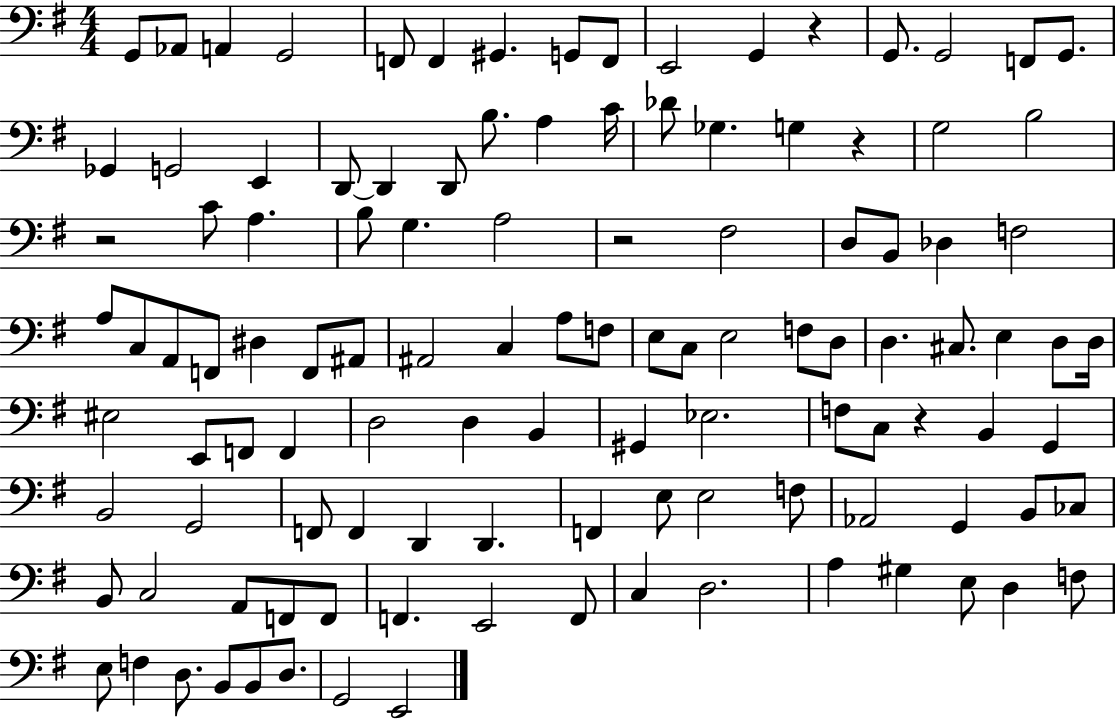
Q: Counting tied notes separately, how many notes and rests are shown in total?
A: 115